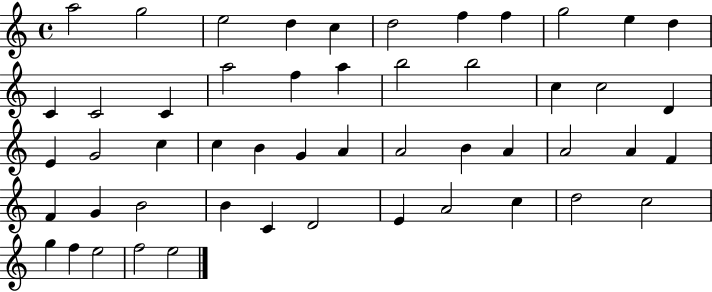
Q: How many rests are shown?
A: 0